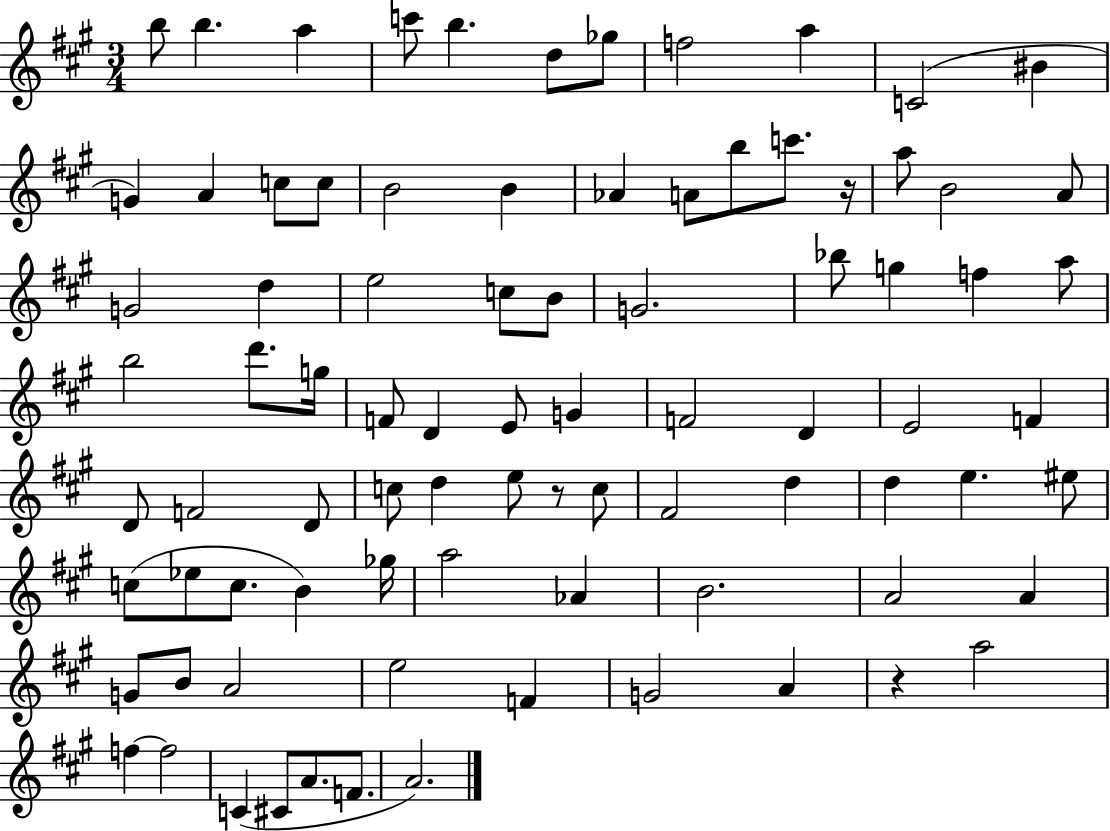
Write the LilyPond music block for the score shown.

{
  \clef treble
  \numericTimeSignature
  \time 3/4
  \key a \major
  b''8 b''4. a''4 | c'''8 b''4. d''8 ges''8 | f''2 a''4 | c'2( bis'4 | \break g'4) a'4 c''8 c''8 | b'2 b'4 | aes'4 a'8 b''8 c'''8. r16 | a''8 b'2 a'8 | \break g'2 d''4 | e''2 c''8 b'8 | g'2. | bes''8 g''4 f''4 a''8 | \break b''2 d'''8. g''16 | f'8 d'4 e'8 g'4 | f'2 d'4 | e'2 f'4 | \break d'8 f'2 d'8 | c''8 d''4 e''8 r8 c''8 | fis'2 d''4 | d''4 e''4. eis''8 | \break c''8( ees''8 c''8. b'4) ges''16 | a''2 aes'4 | b'2. | a'2 a'4 | \break g'8 b'8 a'2 | e''2 f'4 | g'2 a'4 | r4 a''2 | \break f''4~ f''2 | c'4( cis'8 a'8. f'8. | a'2.) | \bar "|."
}